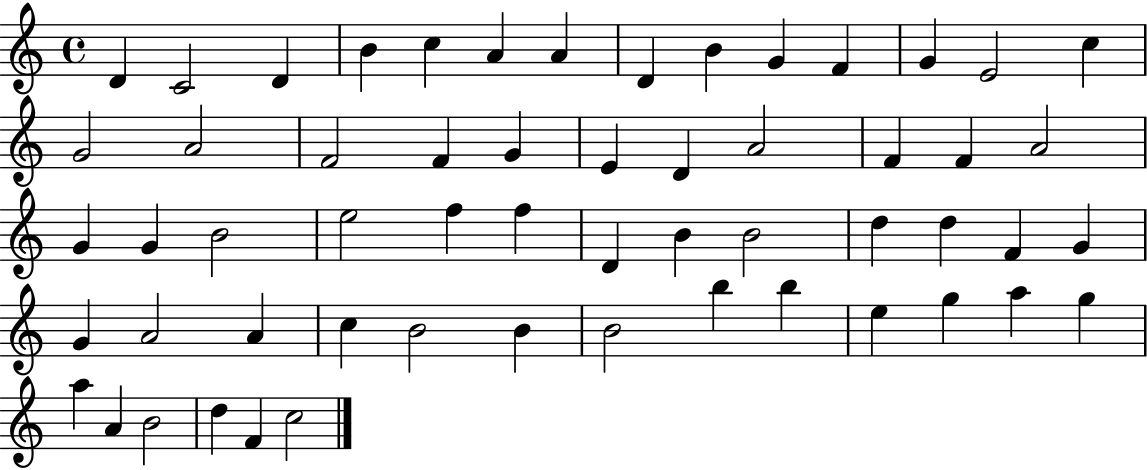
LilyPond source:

{
  \clef treble
  \time 4/4
  \defaultTimeSignature
  \key c \major
  d'4 c'2 d'4 | b'4 c''4 a'4 a'4 | d'4 b'4 g'4 f'4 | g'4 e'2 c''4 | \break g'2 a'2 | f'2 f'4 g'4 | e'4 d'4 a'2 | f'4 f'4 a'2 | \break g'4 g'4 b'2 | e''2 f''4 f''4 | d'4 b'4 b'2 | d''4 d''4 f'4 g'4 | \break g'4 a'2 a'4 | c''4 b'2 b'4 | b'2 b''4 b''4 | e''4 g''4 a''4 g''4 | \break a''4 a'4 b'2 | d''4 f'4 c''2 | \bar "|."
}